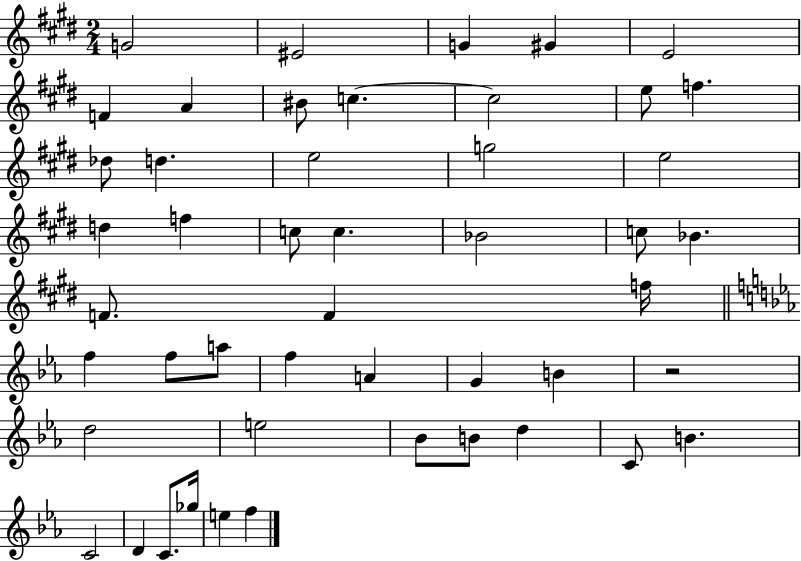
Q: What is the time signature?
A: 2/4